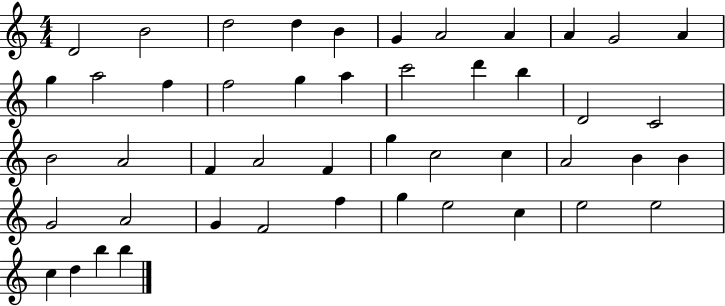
D4/h B4/h D5/h D5/q B4/q G4/q A4/h A4/q A4/q G4/h A4/q G5/q A5/h F5/q F5/h G5/q A5/q C6/h D6/q B5/q D4/h C4/h B4/h A4/h F4/q A4/h F4/q G5/q C5/h C5/q A4/h B4/q B4/q G4/h A4/h G4/q F4/h F5/q G5/q E5/h C5/q E5/h E5/h C5/q D5/q B5/q B5/q